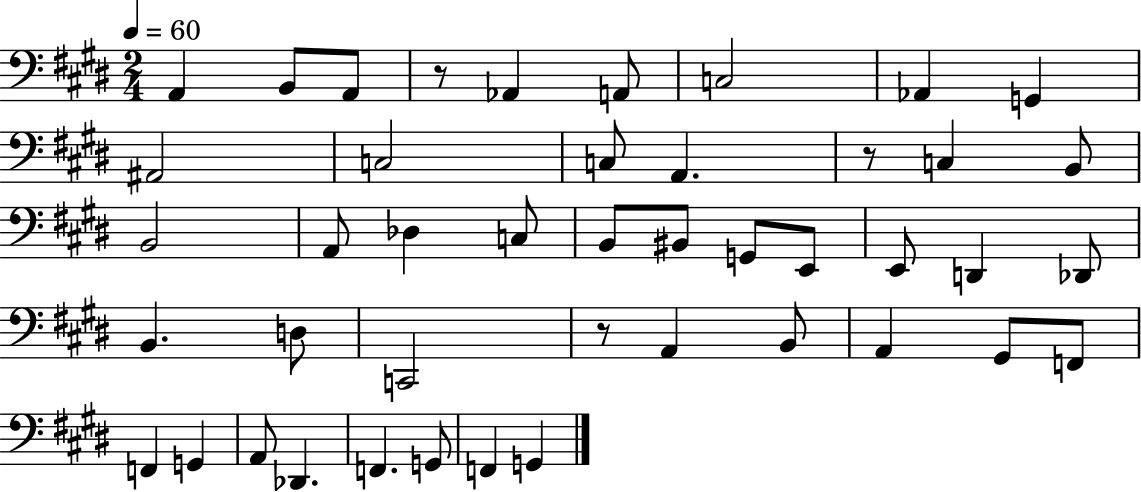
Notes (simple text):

A2/q B2/e A2/e R/e Ab2/q A2/e C3/h Ab2/q G2/q A#2/h C3/h C3/e A2/q. R/e C3/q B2/e B2/h A2/e Db3/q C3/e B2/e B#2/e G2/e E2/e E2/e D2/q Db2/e B2/q. D3/e C2/h R/e A2/q B2/e A2/q G#2/e F2/e F2/q G2/q A2/e Db2/q. F2/q. G2/e F2/q G2/q